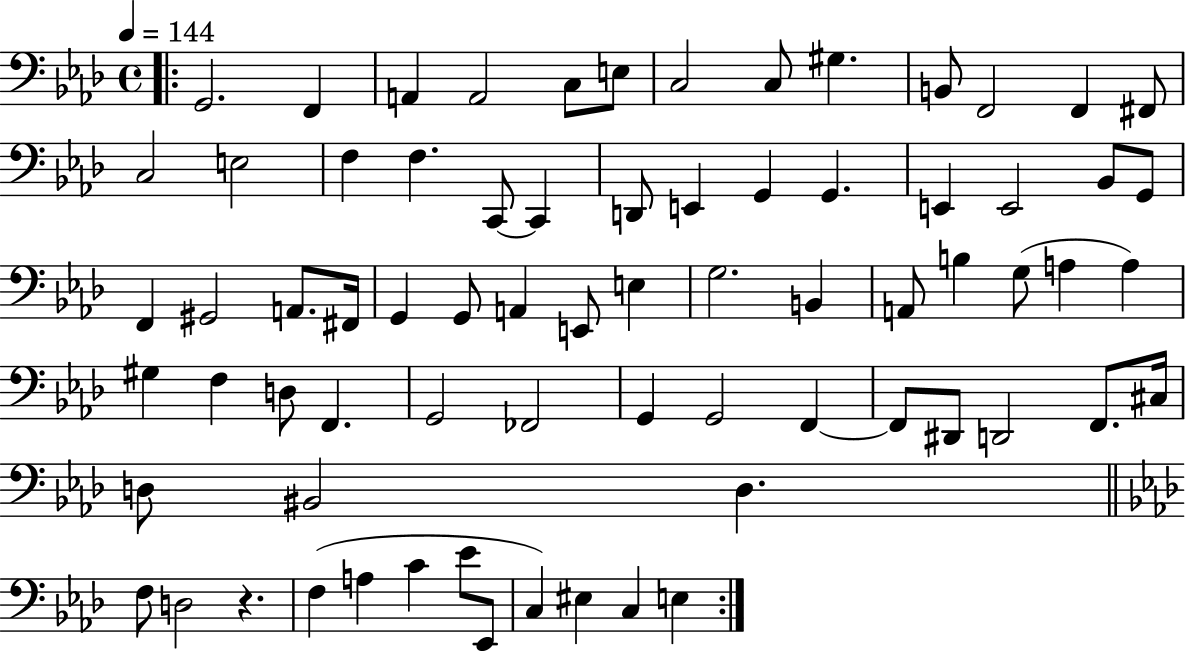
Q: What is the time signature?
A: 4/4